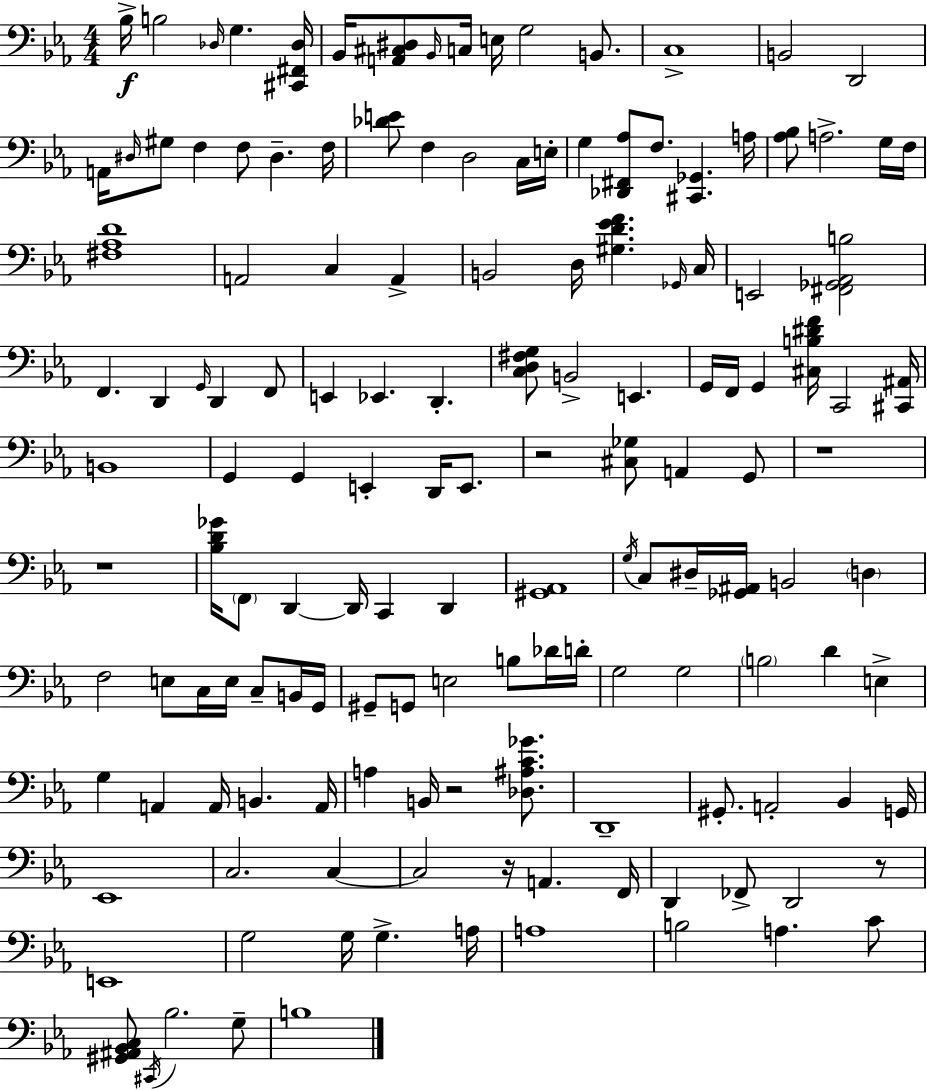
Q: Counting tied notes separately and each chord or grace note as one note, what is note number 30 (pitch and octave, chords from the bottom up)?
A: F3